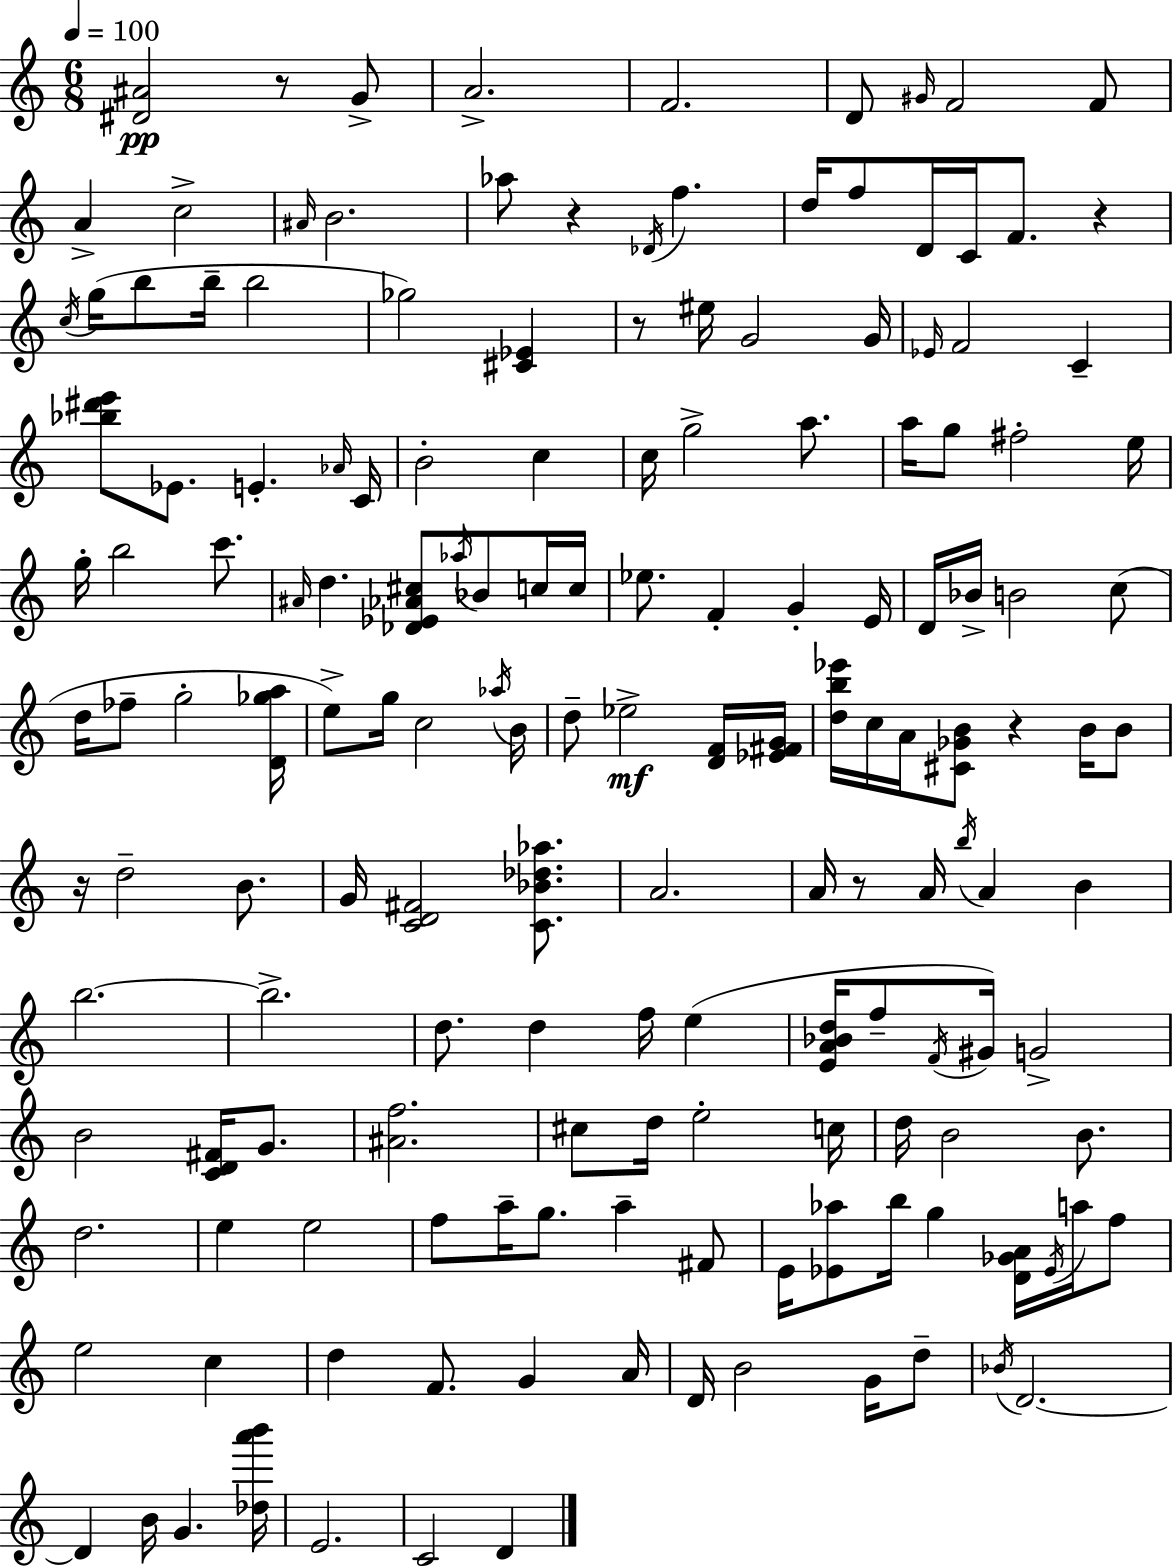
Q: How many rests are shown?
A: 7